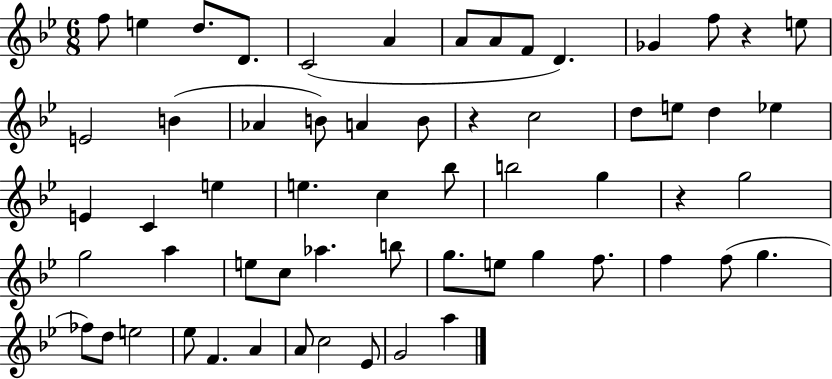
{
  \clef treble
  \numericTimeSignature
  \time 6/8
  \key bes \major
  f''8 e''4 d''8. d'8. | c'2( a'4 | a'8 a'8 f'8 d'4.) | ges'4 f''8 r4 e''8 | \break e'2 b'4( | aes'4 b'8) a'4 b'8 | r4 c''2 | d''8 e''8 d''4 ees''4 | \break e'4 c'4 e''4 | e''4. c''4 bes''8 | b''2 g''4 | r4 g''2 | \break g''2 a''4 | e''8 c''8 aes''4. b''8 | g''8. e''8 g''4 f''8. | f''4 f''8( g''4. | \break fes''8) d''8 e''2 | ees''8 f'4. a'4 | a'8 c''2 ees'8 | g'2 a''4 | \break \bar "|."
}